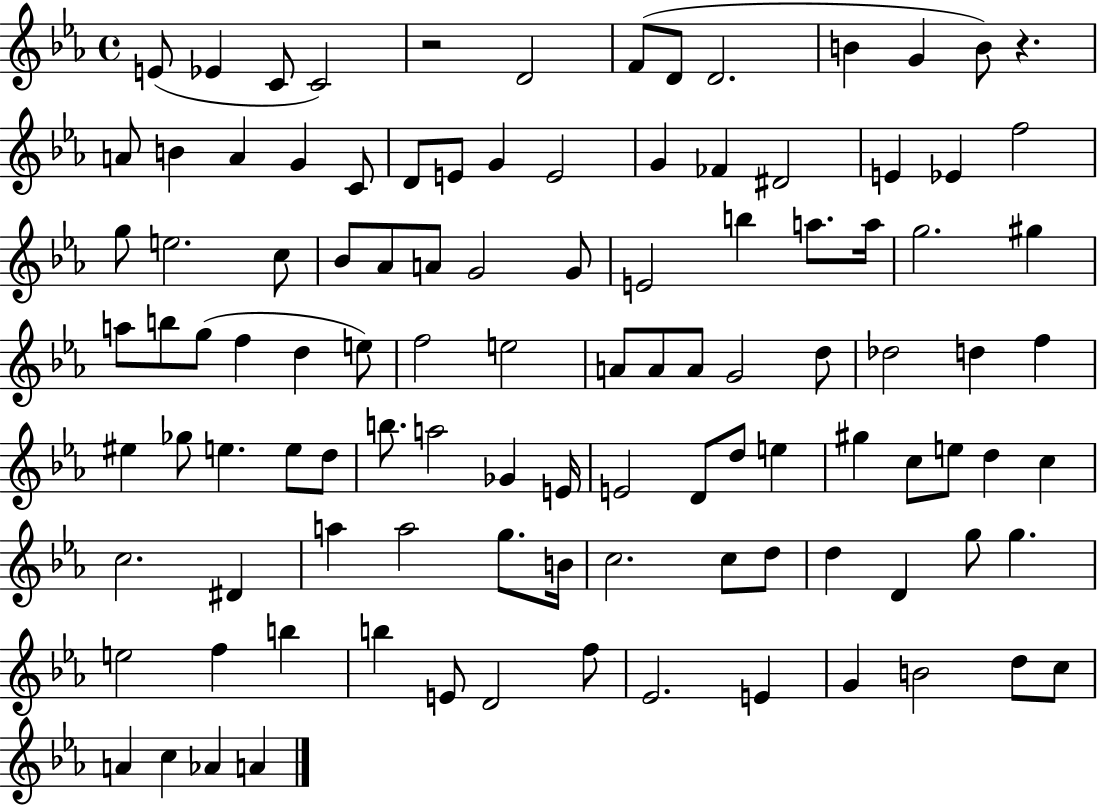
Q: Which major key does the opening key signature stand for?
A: Eb major